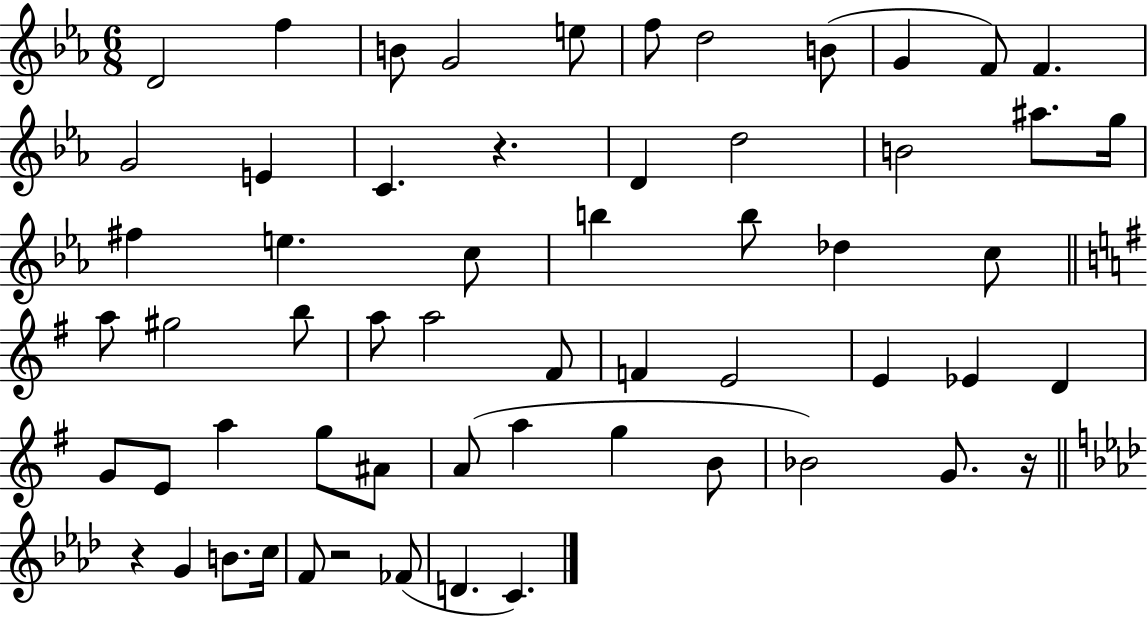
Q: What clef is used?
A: treble